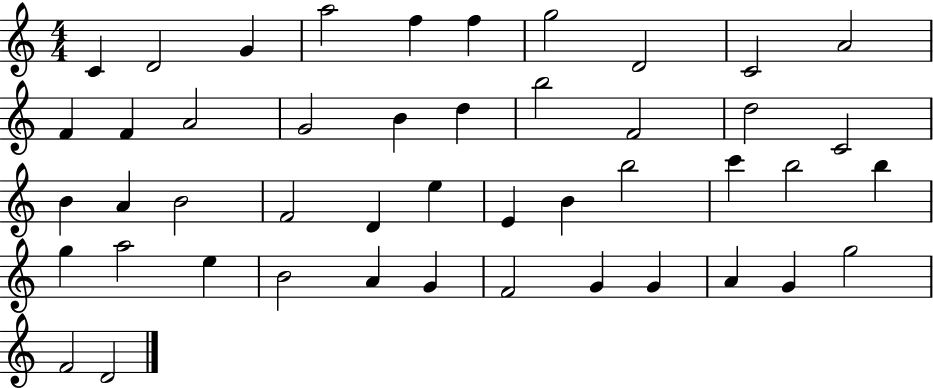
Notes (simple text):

C4/q D4/h G4/q A5/h F5/q F5/q G5/h D4/h C4/h A4/h F4/q F4/q A4/h G4/h B4/q D5/q B5/h F4/h D5/h C4/h B4/q A4/q B4/h F4/h D4/q E5/q E4/q B4/q B5/h C6/q B5/h B5/q G5/q A5/h E5/q B4/h A4/q G4/q F4/h G4/q G4/q A4/q G4/q G5/h F4/h D4/h